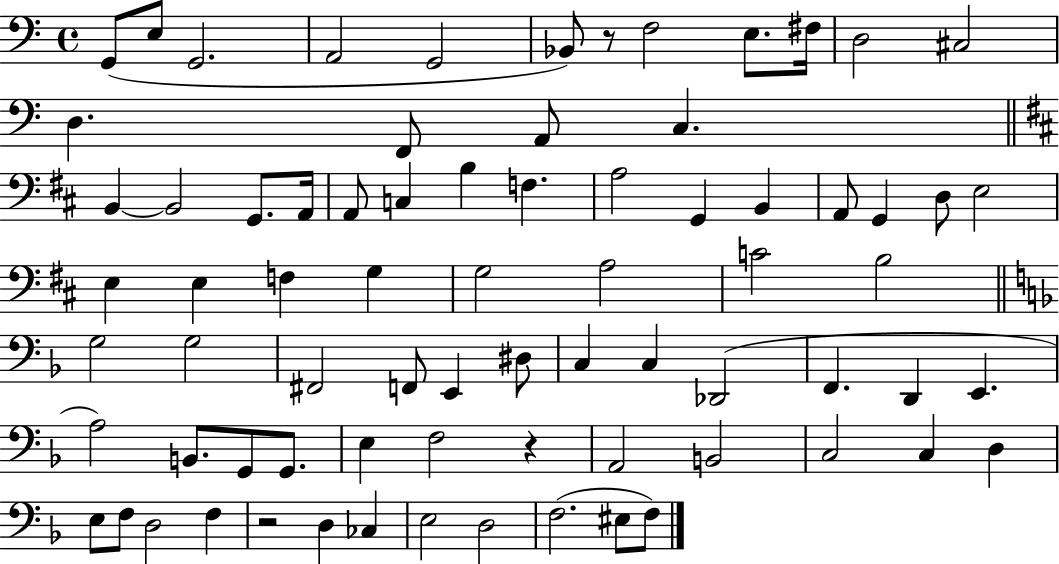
X:1
T:
M:C
L:1/8
K:C clef=bass
(G,, E, G,,6 | A,,4 G,,4 | _B,,) z F,4 E,3/2 ^F,/2 | D,4 ^C,4 |
D,3 F,, A,, C,3 ||
K:Bm clef=bass
B,,2- B,,4 G,,3/2 A,,/2 | A,, =C,2 B,2 =F,3 | A,4 G,,2 B,,2 | A,, G,,2 D, E,4 |
E,2 E,2 =F,2 G,2 | G,4 A,4 | =C4 B,4 ||
K:F clef=bass
G,4 G,4 | ^F,,4 =F,, E,,2 ^D, | C,2 C,2 (_D,,4 | F,,3 D,,2 E,,3 |
A,4) =B,,3/2 G,, G,,3/2 | E,2 F,4 z2 | A,,4 =B,,4 | C,4 C,2 D,2 |
E, F, D,4 F,2 | z4 D,2 _C,2 | E,4 D,4 | (F,6 ^E, F,) |]